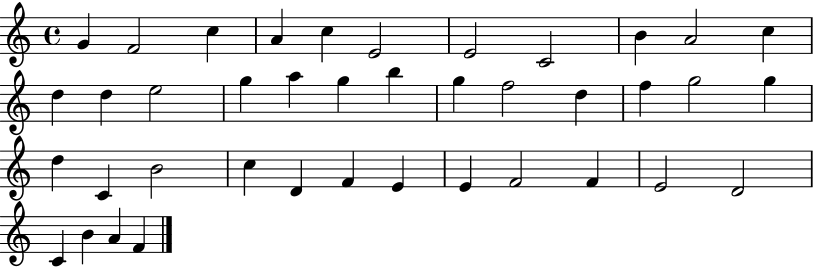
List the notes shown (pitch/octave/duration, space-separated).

G4/q F4/h C5/q A4/q C5/q E4/h E4/h C4/h B4/q A4/h C5/q D5/q D5/q E5/h G5/q A5/q G5/q B5/q G5/q F5/h D5/q F5/q G5/h G5/q D5/q C4/q B4/h C5/q D4/q F4/q E4/q E4/q F4/h F4/q E4/h D4/h C4/q B4/q A4/q F4/q